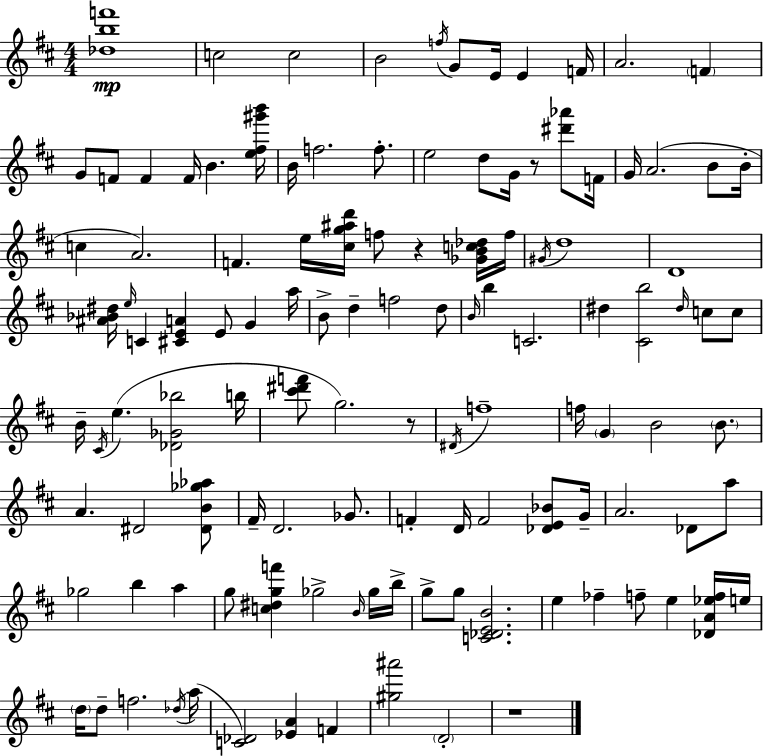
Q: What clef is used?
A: treble